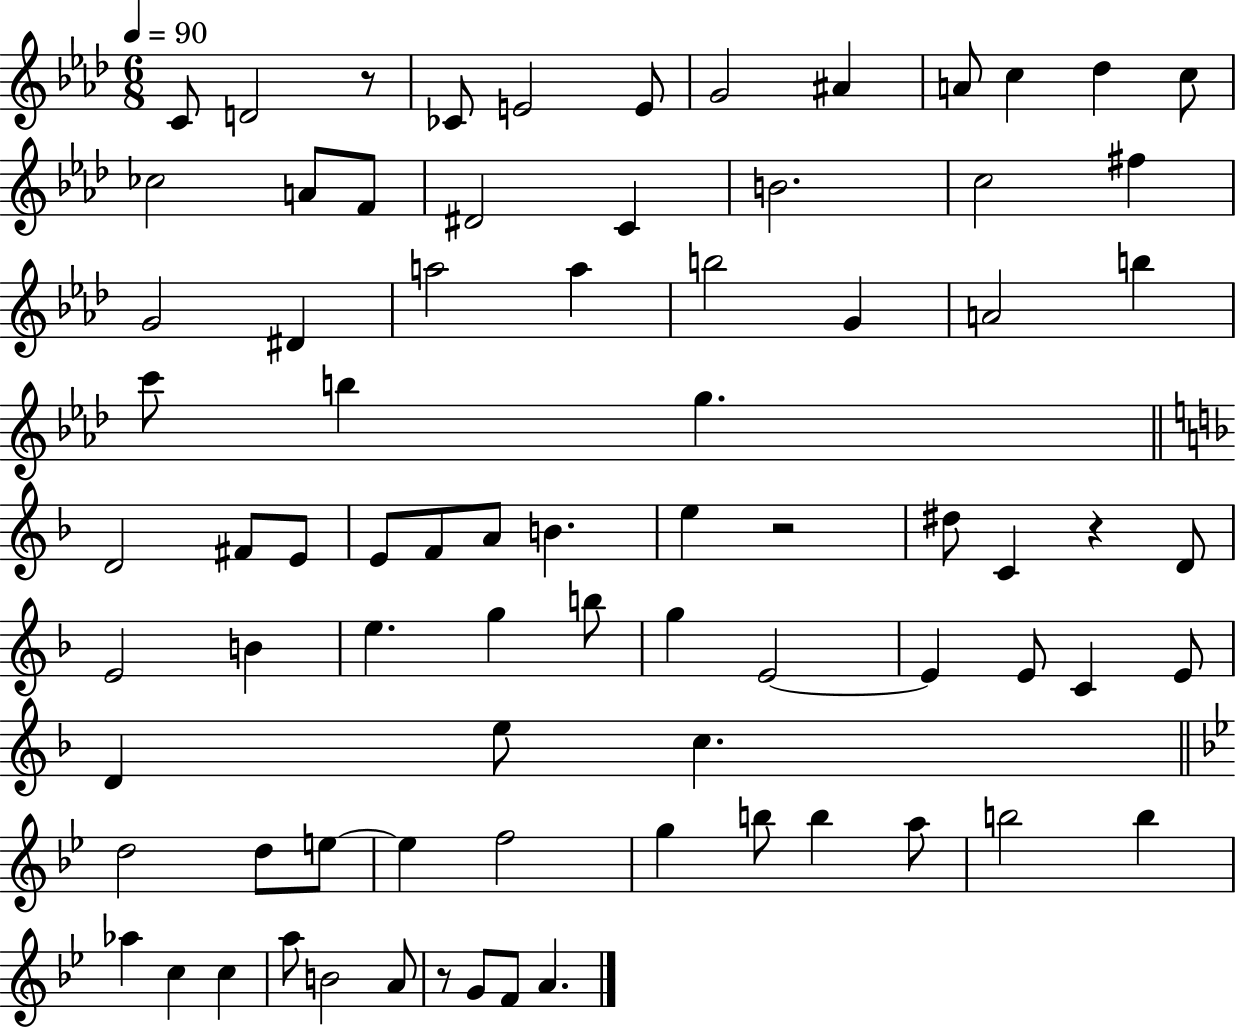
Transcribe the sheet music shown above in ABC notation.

X:1
T:
M:6/8
L:1/8
Q:1/4=90
K:Ab
C =D4 z | _C =E4 =E | G4 ^A2 | =A c2 d2 c |
_c4 =A F | ^D4 C2 | =B6 | c4 ^f2 |
G4 ^D2 | =a4 =a2 | =b4 G2 | =A4 =b2 |
c' =b2 g3 ||
K:F
D4 ^F E | E F A =B3 | e2 z4 | ^d C2 z2 =D |
E4 =B2 | e3 g2 =b | g2 E4- | E2 E C2 E |
D2 e c3 ||
K:Bb
d4 d =e- | =e2 f4 | g2 =b =b2 a | =b4 =b2 |
_a2 c2 c2 | a =B4 A | z G F A3 |]